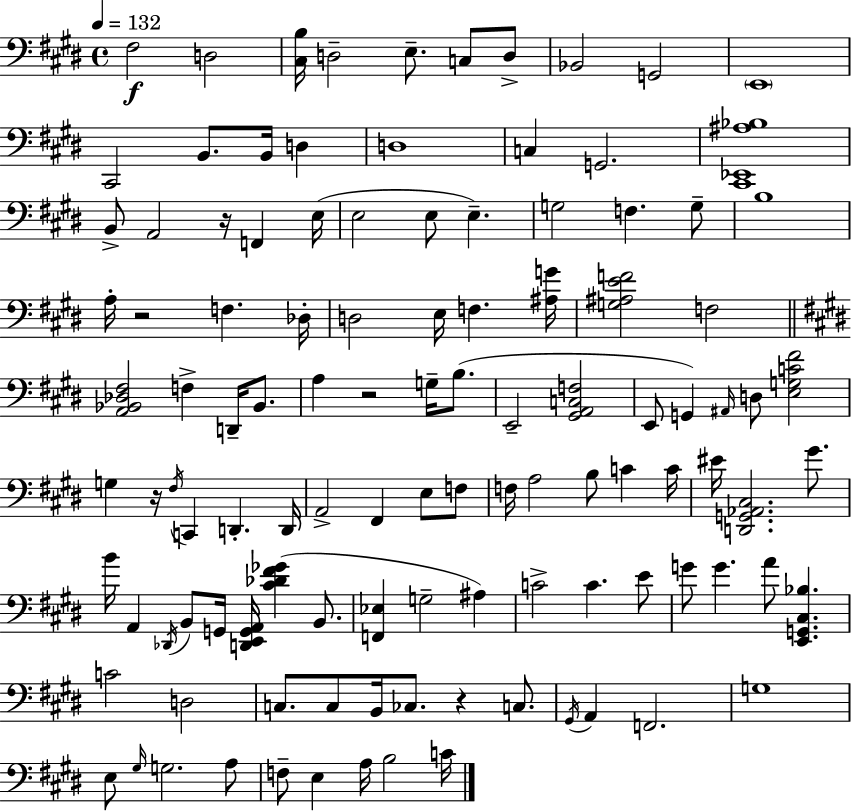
X:1
T:
M:C
L:1/8
Q:1/4=132
K:E clef=bass
!f!F,4 =D,4 | [C,B,]/2 !tenuto!=D,4 !tenuto!E,3/2 =C, !accent!=D, | _B,,4 =G,,4 | E,,8 |
C,,4 B,,3/2 B,,/2 =D,2 | =D,8 | =C,2 =G,,6 | [C,,_E,,^A,_B,]8 |
!accent!B,, A,,4 z/2 =F,,2 (E,/2 | E,4 E, !tenuto!E,3) | =G,4 =F,3 !tenuto!=G, | B,8 |
.A,/2 z4 =F,3 ._D,/2 | =D,4 E,/2 =F,3 [^A,=G]/2 | [=G,^A,E=F]4 =F,4 ||
K:E clef=bass
[A,,_B,,_D,F,]4 !accent!=F,2 !tenuto!=D,,/2 _B,,3/2 | A,2 z4 !tenuto!=G,/2 (B,3/2 | !tenuto!E,,4 [G,,A,,=C,=F,]4 | E,, =G,,2) {^A,,/2} =D, [E,=G,=CF]4 |
=G,2 z/2 {/F,/2} =C,,2 .=D,,3 =D,,/2 | !accent!A,,4 F,,2 E, =F, | =F,/2 A,4 B, =C2 =C/2 | ^E/2 [=D,,=G,,_A,,C,]6 ^G3/2 |
B/2 A,,2 {/_D,,/2} B,, =G,,/2 [=D,,E,,=G,,A,,]/2 ([C_DF_G]2 B,,3/2 | [=F,,_E,]2 !tenuto!=G,4 ^A,2) | !accent!=C4 =C3 E | =G =G3 A [E,,=G,,C,_B,]3 |
=C4 =D,4 | =C,3/2 =C, B,,/2 _C,3/2 z2 =C,3/2 | {/G,,/2} A,,2 =F,,6 | =G,8 |
E, {G,/2} =G,6 A, | !tenuto!=F, E,2 A,/2 B,4 =C/2 |]